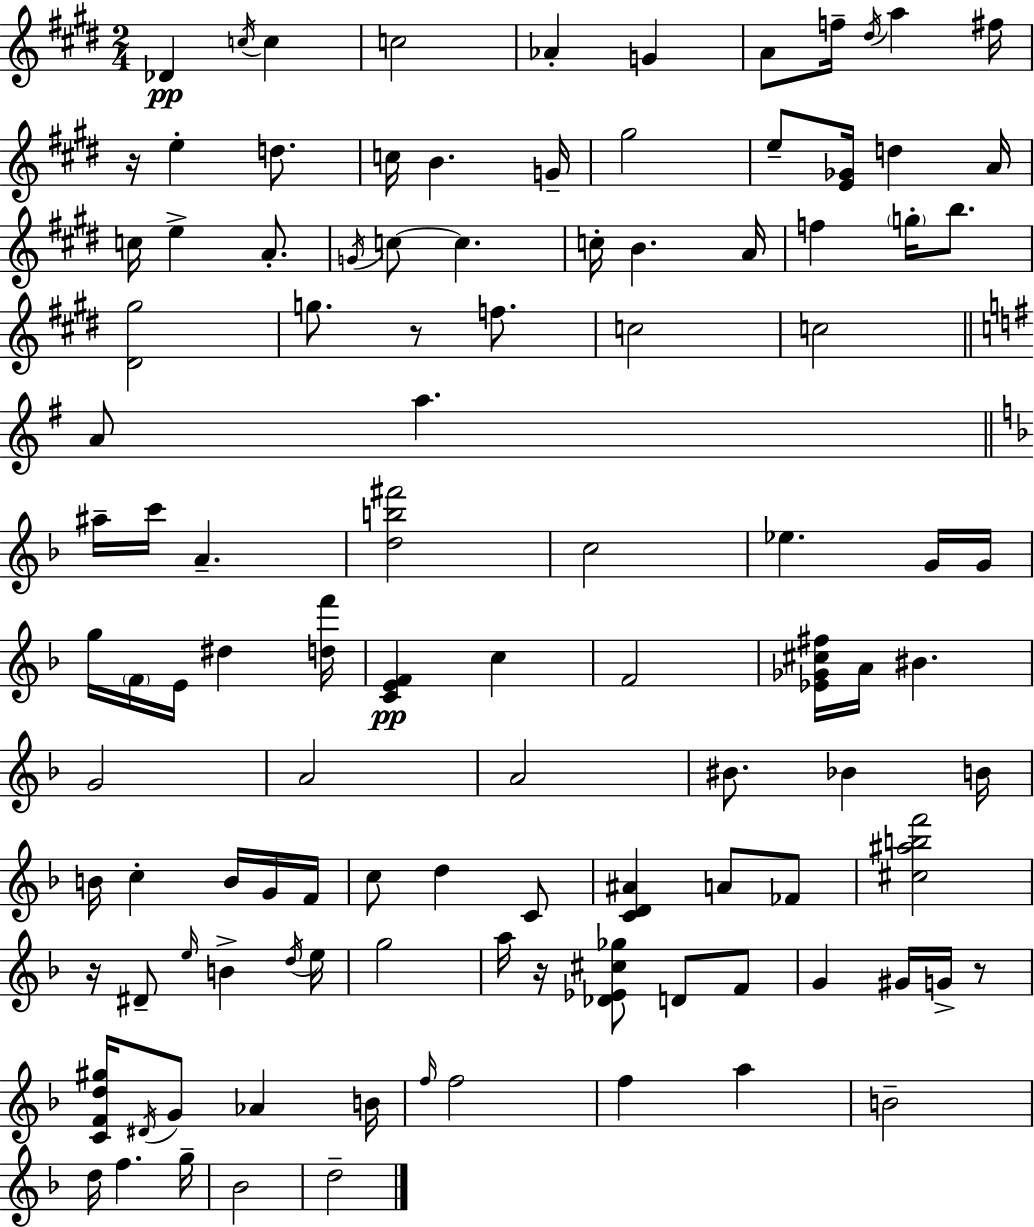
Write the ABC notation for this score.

X:1
T:
M:2/4
L:1/8
K:E
!pp!_D2 {/=c/2} =c2 | =c4 | ._A2 =G2 | A !tenuto!=f/2 {/d/2} a2 ^f/2 |
z/2 .e2 =d3/2 | =c/2 B3 !tenuto!=G/2 | g4 | !tenuto!e [E_G]/2 =d2 A/2 |
=c/2 !accent!e2 .A3/2 | {/=G/2} =c- =c3 | .=c/2 B3 A/2 | =f2 .=g/2 b3/2 |
[Dg]4 | =g3/2 z =f3/2 | =c4 | =c4 ||
K:G
A a3 ||
K:F
!tenuto!^a/2 c'/2 !tenuto!=A3 | [d=b^f']4 | c4 | _e3 G/2 G/2 |
g/2 F/2 E/2 ^d2 [=df']/2 | !pp![CEF]2 c2 | F4 | [_E_G^c^f]/2 A/2 ^B3 |
G4 | A4 | A4 | ^B3/2 _B2 =B/2 |
=B/2 .c2 =B/2 G/2 F/2 | c d2 C | [CD^A]2 =A _F | [^c^a=bf']4 |
z/2 !tenuto!^D {e/2} !accent!=B2 {/=d/2} e/2 | g4 | a/2 z/2 [_D_E^c_g] =D F | G2 ^G/2 !accent!=G/2 z |
[CFd^g]/2 {/^D/2} =G _A2 =B/2 | {f/2} f4 | f2 a2 | !tenuto!=B4 |
d/2 f3 !tenuto!g/2 | B4 | !tenuto!d4 |]